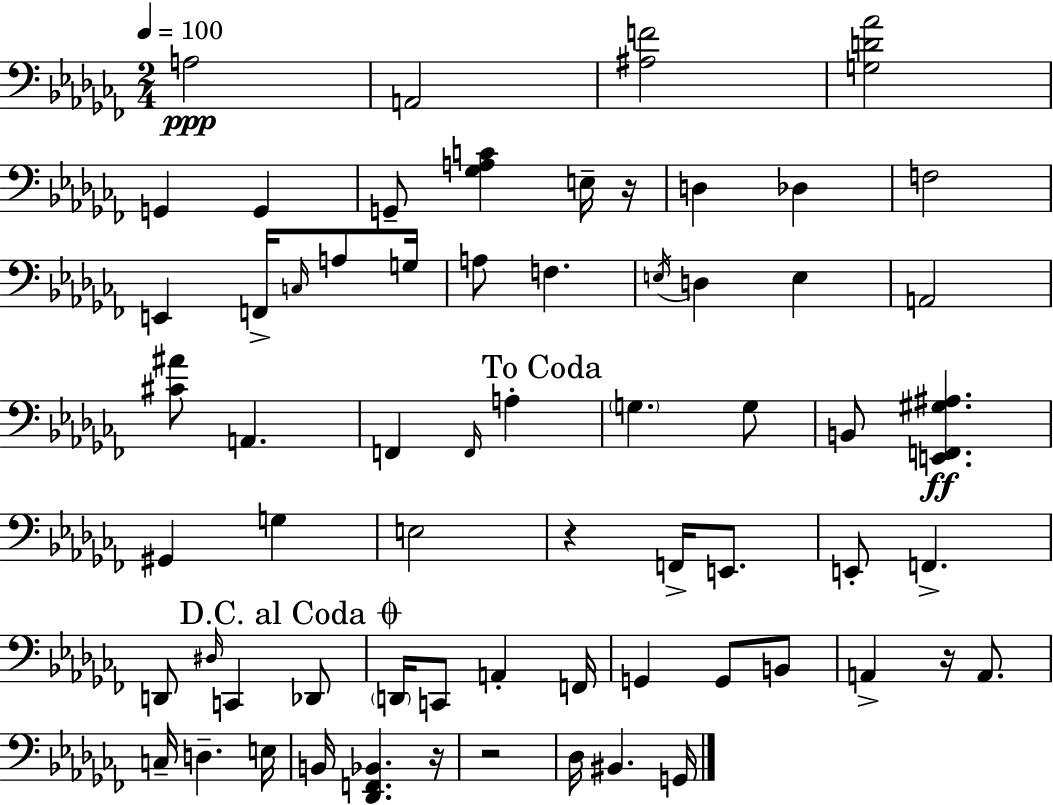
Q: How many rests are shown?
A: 5